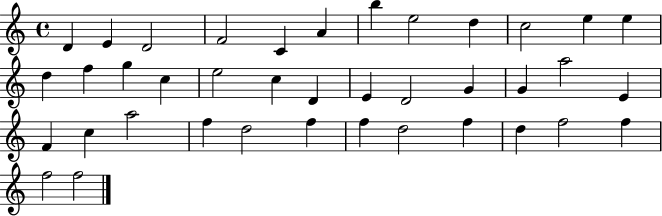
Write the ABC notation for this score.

X:1
T:
M:C
L:1/8
K:C
D2 E2 D4 | F4 C2 A2 | b2 e4 d2 | c4 e2 e2 |
d2 f2 g2 c2 | e4 c2 D2 | E2 D4 G2 | G2 a4 E2 |
F2 c2 a4 | f2 d4 f2 | f2 d4 f2 | d2 f4 f2 |
f4 f4 |]